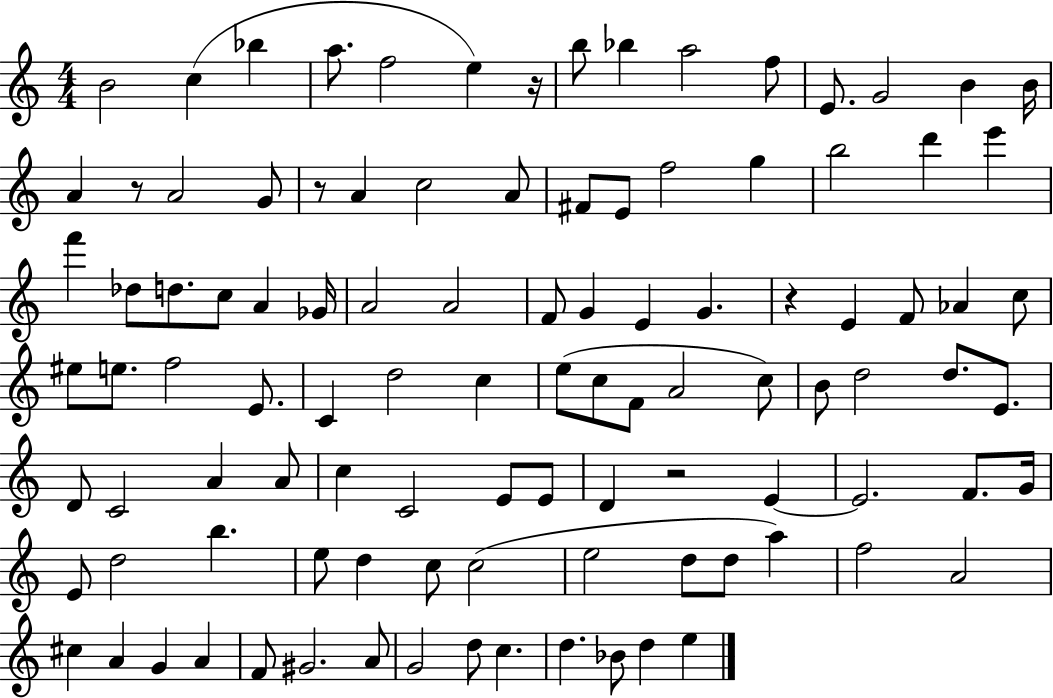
X:1
T:
M:4/4
L:1/8
K:C
B4 (c2 _b2 | a3/2 f4 e2) z/2 | b _b2 a4 f | E3/2 G4 B2 B/2 |
A2 z A4 G | z A2 c4 A | ^F E =f4 g2 | b4 d'2 e'2 |
f'2 _d =d3/2 c A2 _G/2 | A4 A4 | F G2 E2 G3 | z2 E2 F _A2 c |
^e =e3/2 f4 =E3/2 | C2 d4 c2 | (e c F A4 c) | B d4 d3/2 E3/2 |
D C4 A2 A | c2 C4 E E | D2 z4 E2- | E6 F3/2 G/2 |
E d4 b3 | e d2 c (c4 | e4 d d a2) | f4 A4 |
^c2 A2 G2 A2 | F ^G6 A | G4 d c3 | d3 _B d2 e2 |]